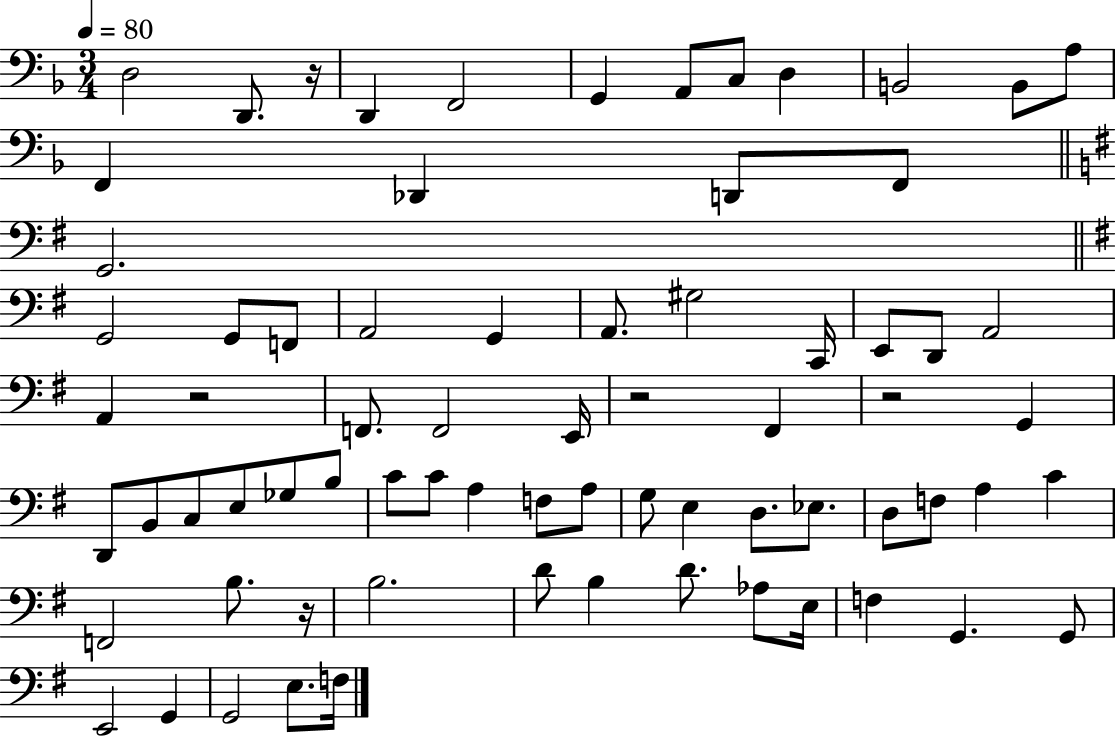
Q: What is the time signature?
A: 3/4